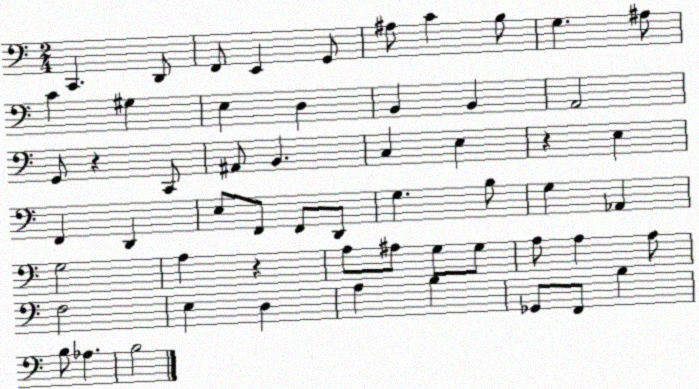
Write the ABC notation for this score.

X:1
T:
M:2/4
L:1/8
K:C clef=bass
C,,3 D,, | F,, E,,2 G,, | ^A, C2 B, | G,3 ^A, |
C2 ^G,2 | E,2 D,2 | B,,2 B,,2 | A,,4 |
G,, z2 C,, | ^A,, B,,3 | C,2 E,2 | z2 E,2 |
F,,2 D,,2 | E, F,, F,, D,, | G,3 B, | G,2 _A,,2 |
G,4 | A,2 z2 | A, ^A, G, G, | A, A,2 A, |
F,4 | E,2 D,2 | A,2 B,2 | _G,, F,, B,2 |
B, _A,3 | B,4 |]